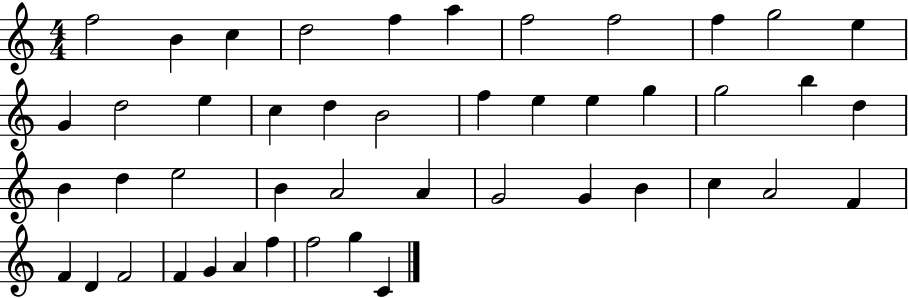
X:1
T:
M:4/4
L:1/8
K:C
f4 B2 c2 | d4 f2 a2 | f4 f4 | f2 g4 e2 |
G2 d4 e2 | c2 d2 B4 | f2 e2 e2 g2 | g4 b2 d2 |
B2 d2 e4 | B2 A4 A2 | G4 G2 B2 | c2 A4 F2 |
F2 D2 F4 | F2 G2 A2 f2 | f4 g2 C2 |]